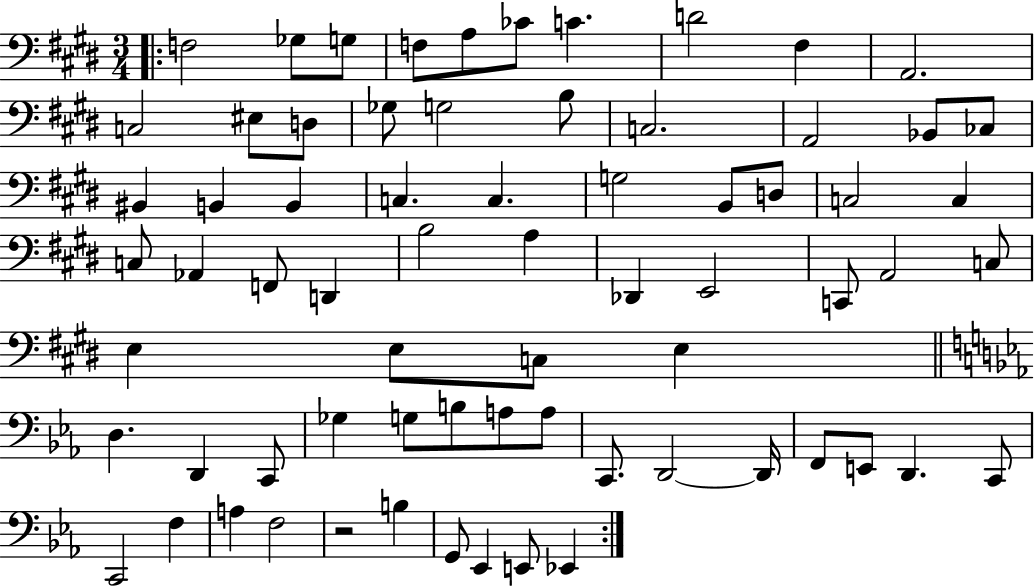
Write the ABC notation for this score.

X:1
T:
M:3/4
L:1/8
K:E clef=bass
|: =F,4 _G, =G, | =F, A, _C =C3 | =D4 F,2 | A,,6 |
=C,4 ^E, =D, | _G, =G,4 B, | =C,6 | A,,4 _B,, _C, |
^B,,2 =B,,2 =B,,2 | =C,3 =C,3 | =G,4 B,, =D, | =C,4 =C,2 |
=C, _A,,2 =F,, =D,,2 | B,4 A,2 | _D,,2 E,,4 | =C,, A,,4 =C, |
E,2 E, =C, E,2 ||
K:Eb clef=bass
D,3 D,,2 C,, | _G,2 =G, =B, =A, =A, | C,,3/2 D,,4- D,,/2 | F,, =E,, D,,3 C,, |
C,,4 F,2 | =A,2 F,4 | z4 =B,2 | G,, E,,2 =E,, _E,,2 :|